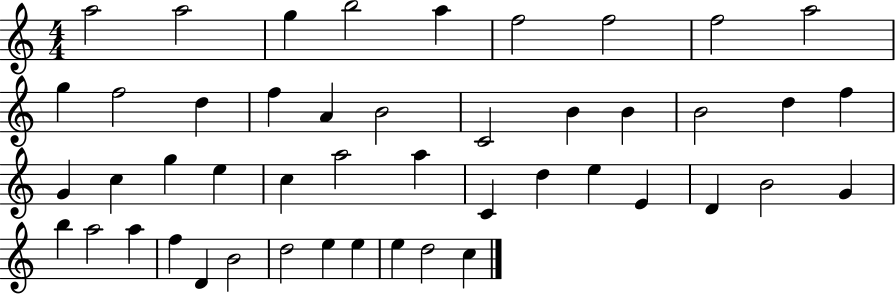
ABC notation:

X:1
T:
M:4/4
L:1/8
K:C
a4 a4 | g2 b4 a2 | f4 f4 | f4 a4 |
g2 f4 d2 | f2 A2 B4 | C4 B2 B2 | B4 d2 f2 |
G2 c2 g2 e2 | c2 a4 a2 | C2 d2 e2 E2 | D2 B4 G2 |
b2 a4 a2 | f2 D2 B4 | d4 e2 e2 | e2 d4 c2 |]